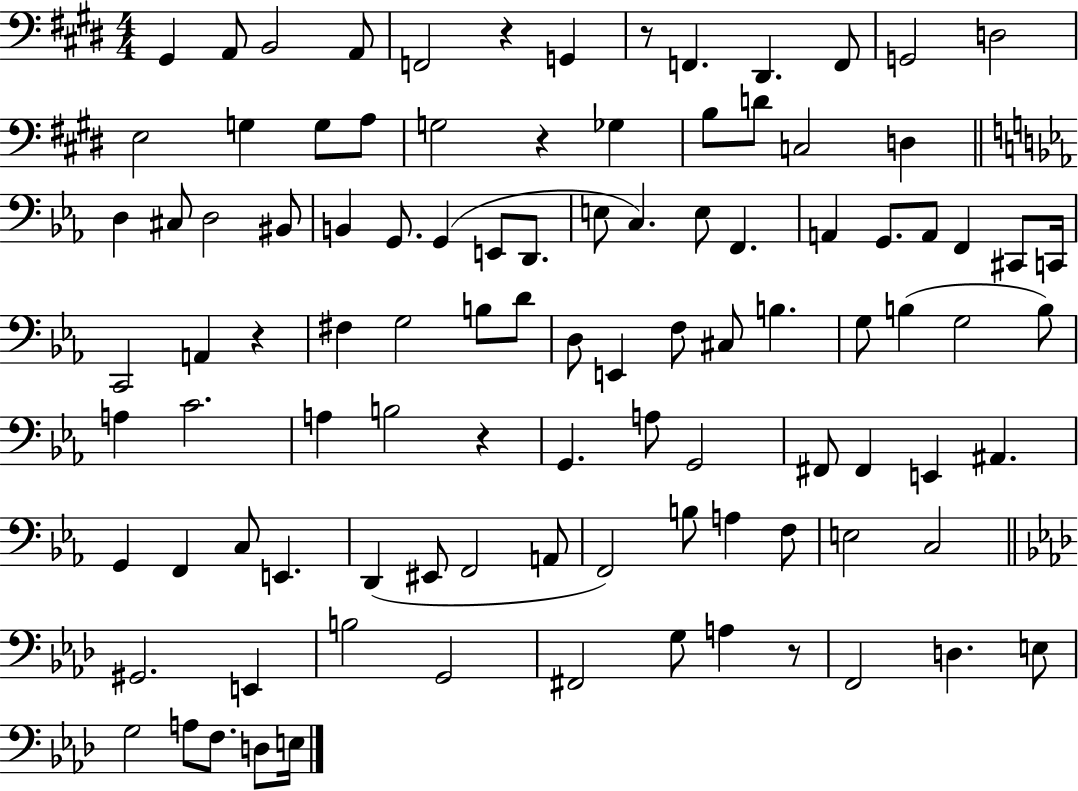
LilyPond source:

{
  \clef bass
  \numericTimeSignature
  \time 4/4
  \key e \major
  gis,4 a,8 b,2 a,8 | f,2 r4 g,4 | r8 f,4. dis,4. f,8 | g,2 d2 | \break e2 g4 g8 a8 | g2 r4 ges4 | b8 d'8 c2 d4 | \bar "||" \break \key c \minor d4 cis8 d2 bis,8 | b,4 g,8. g,4( e,8 d,8. | e8 c4.) e8 f,4. | a,4 g,8. a,8 f,4 cis,8 c,16 | \break c,2 a,4 r4 | fis4 g2 b8 d'8 | d8 e,4 f8 cis8 b4. | g8 b4( g2 b8) | \break a4 c'2. | a4 b2 r4 | g,4. a8 g,2 | fis,8 fis,4 e,4 ais,4. | \break g,4 f,4 c8 e,4. | d,4( eis,8 f,2 a,8 | f,2) b8 a4 f8 | e2 c2 | \break \bar "||" \break \key f \minor gis,2. e,4 | b2 g,2 | fis,2 g8 a4 r8 | f,2 d4. e8 | \break g2 a8 f8. d8 e16 | \bar "|."
}